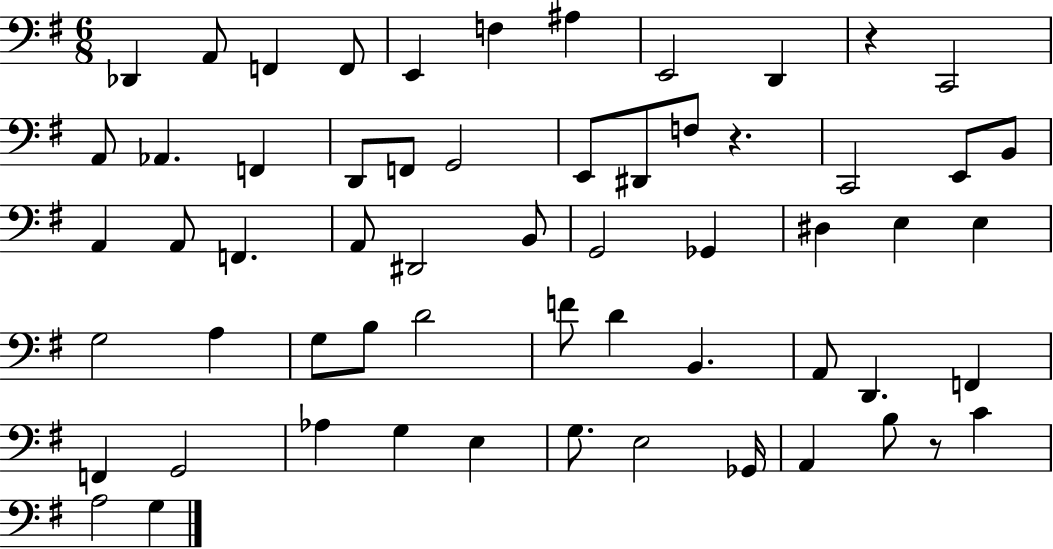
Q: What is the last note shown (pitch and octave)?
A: G3